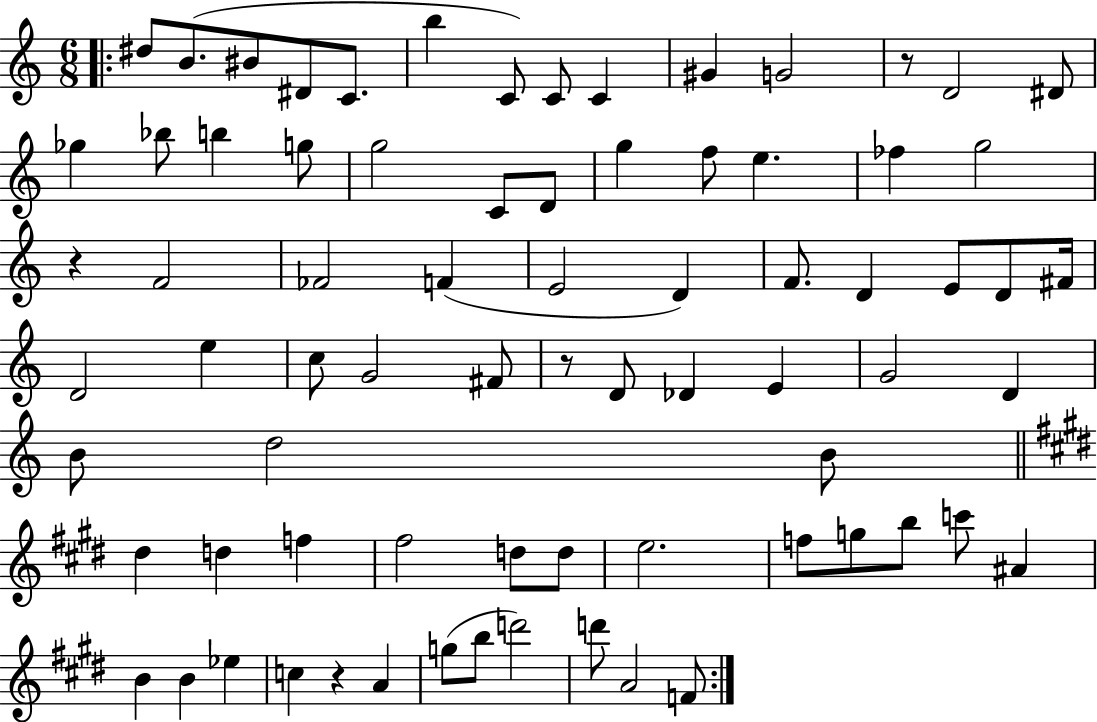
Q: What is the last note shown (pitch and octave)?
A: F4